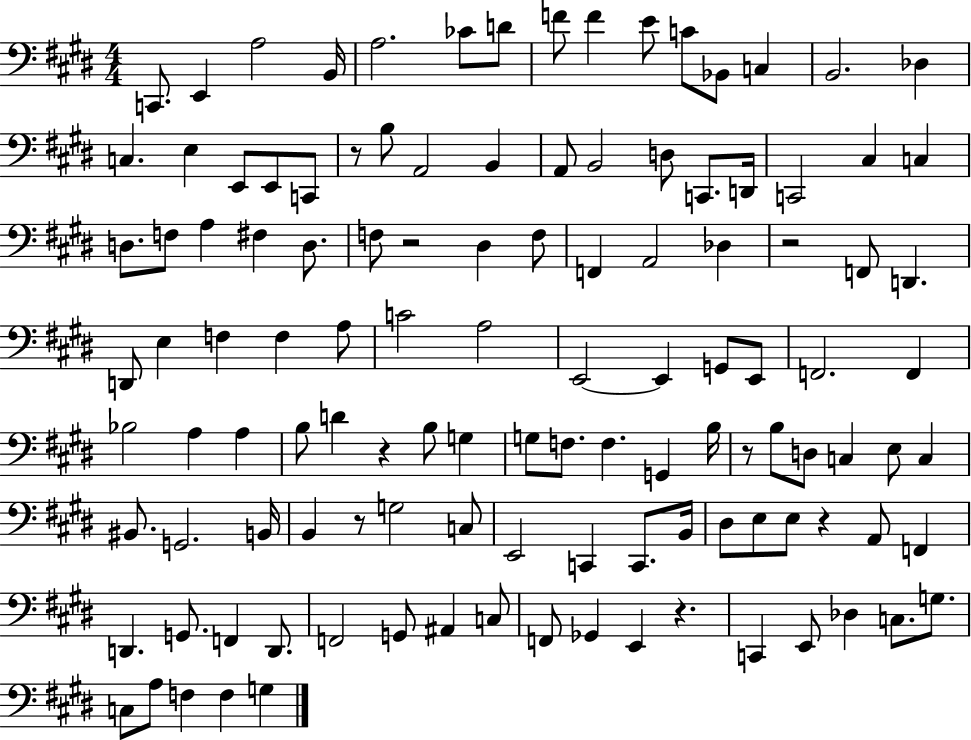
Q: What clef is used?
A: bass